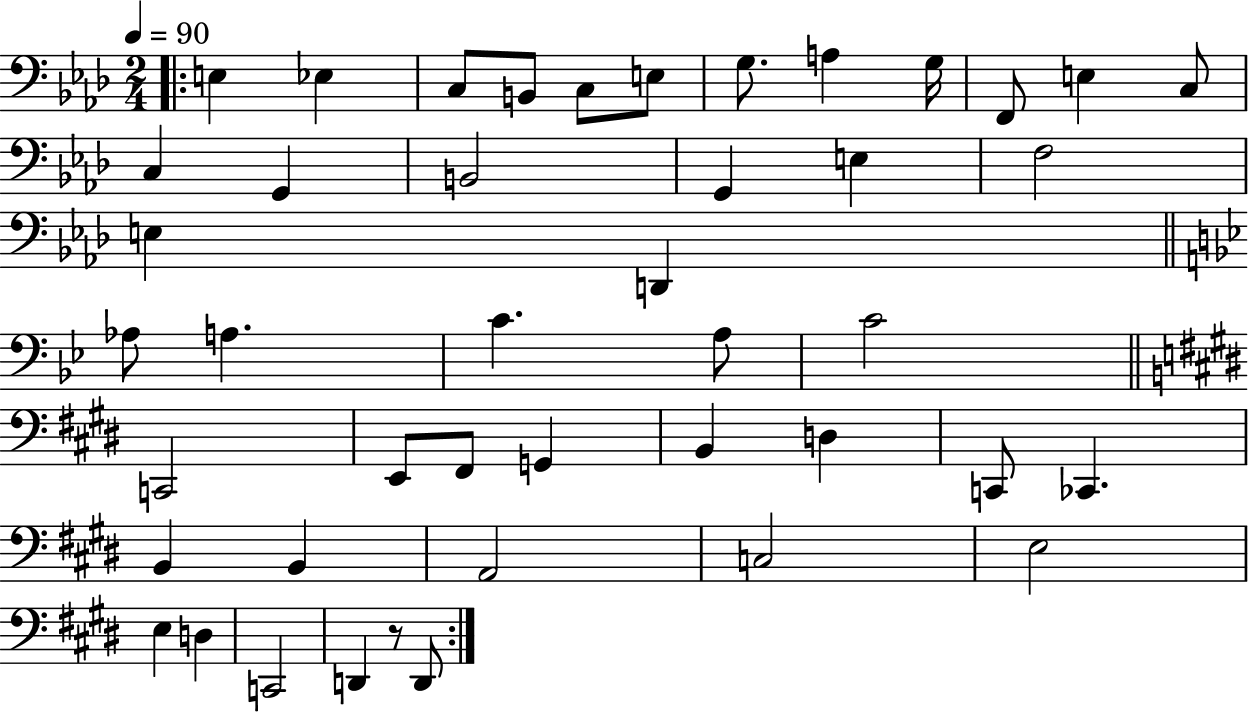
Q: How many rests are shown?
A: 1